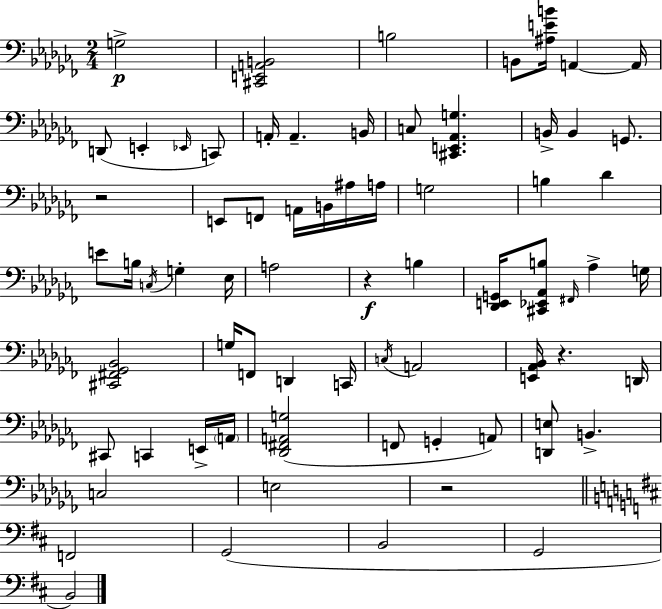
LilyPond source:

{
  \clef bass
  \numericTimeSignature
  \time 2/4
  \key aes \minor
  g2->\p | <cis, e, a, b,>2 | b2 | b,8 <ais e' b'>16 a,4~ a,16 | \break d,8( e,4-. \grace { ees,16 }) c,8 | a,16-. a,4.-- b,16 | c8 <cis, e, aes, g>4. | b,16-> b,4 g,8. | \break r2 | e,8 f,8 a,16 b,16 ais16 a16 | g2 | b4 des'4 | \break e'8 b16 \acciaccatura { c16 } g4-. ees16 | a2 | r4\f b4 | <des, e, g,>16 <cis, ees, aes, b>8 \grace { fis,16 } aes4-> g16 | \break <cis, fis, ges, bes,>2 | g16 f,8 d,4 c,16 | \acciaccatura { c16 } a,2 | <e, aes, bes,>16 r4. d,16 | \break cis,8 c,4 e,16-> \parenthesize a,16 | <des, fis, a, g>2( | f,8 g,4-. a,8) | <d, e>8 b,4.-> | \break c2 | e2 | r2 | \bar "||" \break \key d \major f,2 | g,2( | b,2 | g,2 | \break b,2) | \bar "|."
}